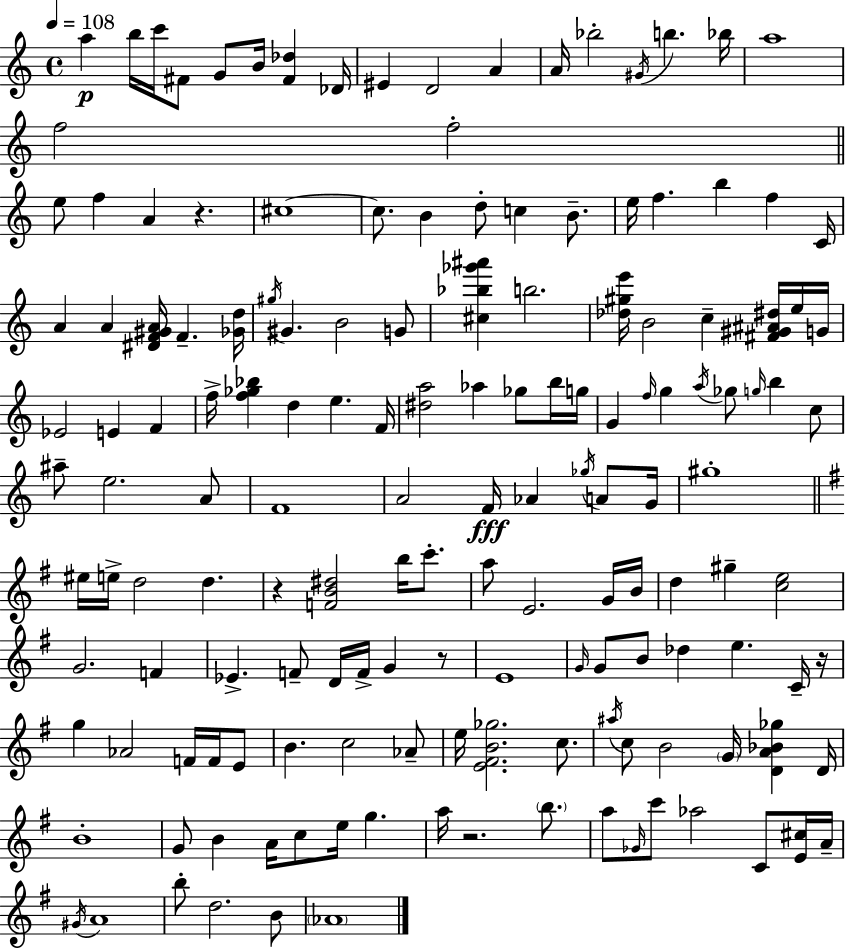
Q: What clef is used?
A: treble